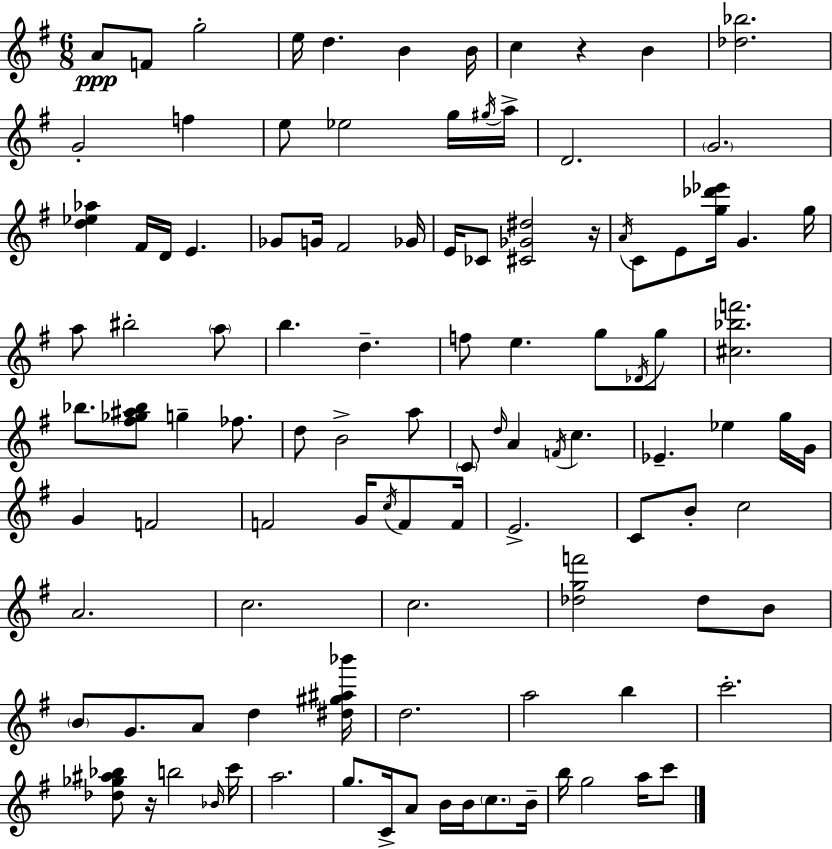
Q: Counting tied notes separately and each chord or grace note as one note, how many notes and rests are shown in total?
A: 108